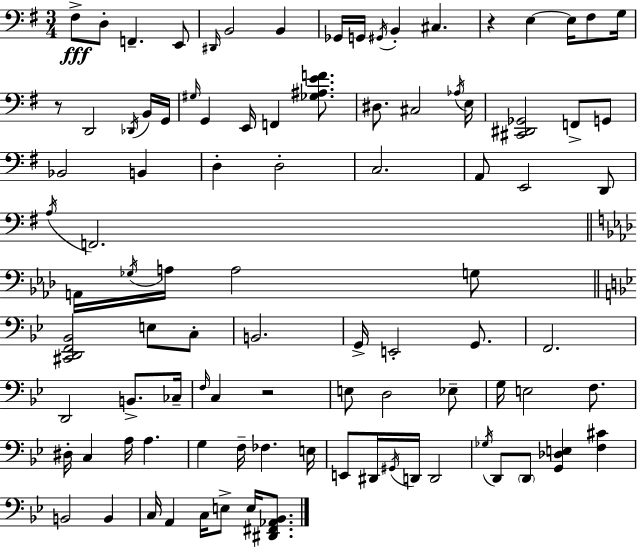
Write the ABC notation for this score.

X:1
T:
M:3/4
L:1/8
K:G clef=bass
!fff!!accent!F, .D, !tenuto!=F,,3 E,, | {^D,,/2} B,,4 B,,2 | _G,,/2 =G,,/2 {/^G,,/2} .B,,2 ^C,3 | z2 E,2- E,/2 F, G,/2 |
z D,,4 {/_D,,/2} B,,/2 G,,/2 | {^G,/2} =G,,2 E,,/2 =F,,2 [_G,^A,E=F]3/2 | ^D,3/2 ^C,4 {/_A,/2} E,/2 | [^C,,^D,,_G,,]4 !accent!=F,, =G,, |
_B,,4 =B,,2 | .D,2 .D,4 | C,6 | A,, E,,4 D,, |
{/A,/2} =F,,6 ||
K:Ab clef=bass
=A,,/2 {/_G,/2} =A,/2 =A,4 =G, ||
K:Gm clef=bass
[^C,,D,,F,,B,,]4 =E, .=C, | =B,,6 | !accent!G,,/2 .=E,,4 G,,3/2 | F,,6 |
D,,4 !accent!=B,,3/2 !tenuto!_C,/2 | {F,/2} C,2 z4 | =E, D,4 !tenuto!_E, | G,/2 =E,4 F,3/2 |
.^D,/2 C,2 A,/2 A,3 | G,2 !tenuto!F,/2 _F,3 =E,/2 | =E,, ^D,,/2 {/^G,,/2} =D,,/2 =D,,4 | {/_G,/2} D,, D,, [=G,,_D,=E,]2 [F,^C]2 |
=B,,4 =B,,2 | C,/2 A,,2 C,/2 !accent!=E, =E,/2 [^D,,^F,,_A,,B,,]3/2 |]